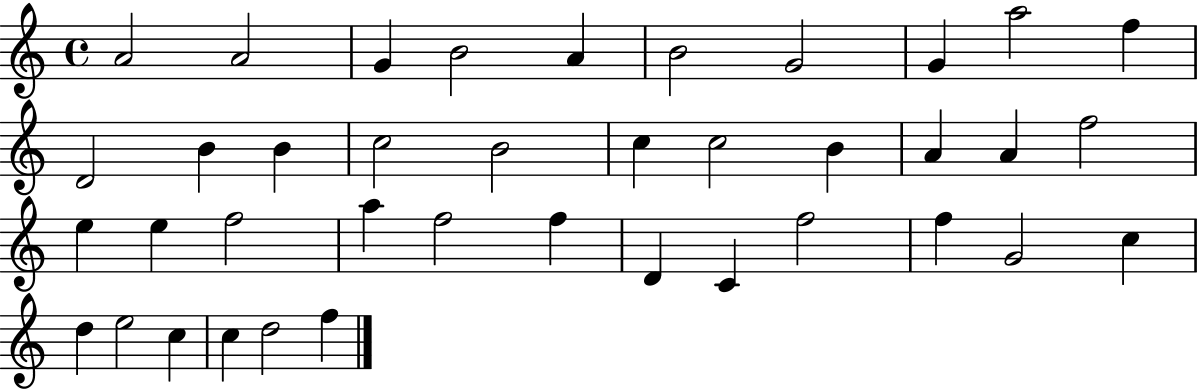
{
  \clef treble
  \time 4/4
  \defaultTimeSignature
  \key c \major
  a'2 a'2 | g'4 b'2 a'4 | b'2 g'2 | g'4 a''2 f''4 | \break d'2 b'4 b'4 | c''2 b'2 | c''4 c''2 b'4 | a'4 a'4 f''2 | \break e''4 e''4 f''2 | a''4 f''2 f''4 | d'4 c'4 f''2 | f''4 g'2 c''4 | \break d''4 e''2 c''4 | c''4 d''2 f''4 | \bar "|."
}